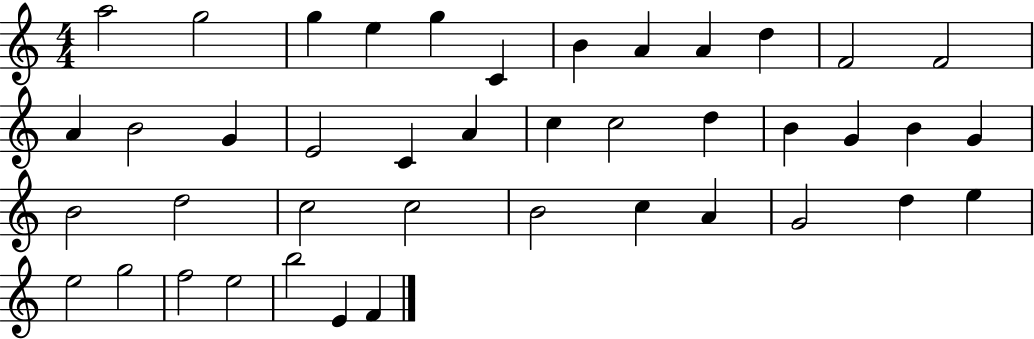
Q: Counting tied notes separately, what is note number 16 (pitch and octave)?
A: E4